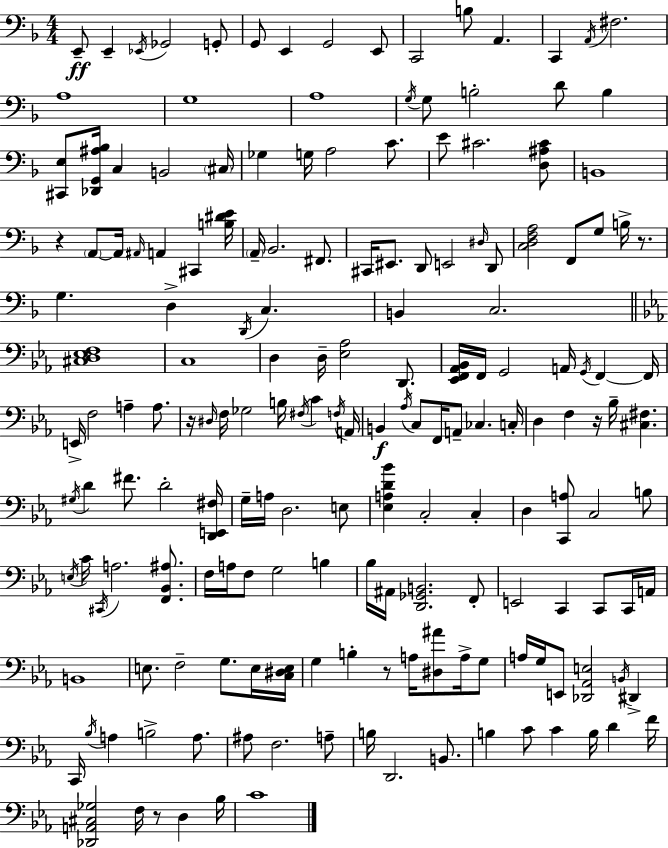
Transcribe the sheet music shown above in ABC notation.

X:1
T:
M:4/4
L:1/8
K:F clef=bass
!ff!!tenuto!E,, !tenuto!E,,2 {/_E,,/2} _G,,4 .=G,, | G,, E,,2 G,,4 E,, | C,,4 =B, A,,3 | C,,2 {/A,,/2} ^F,6 |
A,8 | G,8 | A,8 | {/G,/2} G, .=B,4 D =B,2 |
[^C,,E,] [_D,,G,,^A,B,]/2 =C,2 =B,,4 ^C,/2 | _G,2 =G,/2 A,4 C3/2 | E ^C6 [D,^A,^C] | =B,,8 |
z2 A,,- A,,/2 {^A,,/2} =A,,2 ^C,,2 [=B,^DE]/2 | !tenuto!A,,/2 B,,6 ^F,,3/2 | ^C,,/2 ^E,,3/2 D,, =E,,4 {^D,/2} =D,, | [C,D,F,A,]4 F,, G, !accent!=B,/2 z3/2 |
G,3 !accent!D,2 {/D,,/2} C,3 | =B,,2 C,6 ||
K:Cm clef=bass
[^C,D,E,F,]8 | C,8 | D,2 !tenuto!D,/2 [E,A,]4 D,,3/2 | [E,,F,,A,,B,,]/2 F,,/2 G,,4 =A,,/2 {/G,,/2} F,,2- F,,/2 |
!accent!=E,,/2 F,4 !tenuto!=A,2 =A,3/2 | z/2 {^D,/2} F,/2 _G,4 =B,/2 {/^F,/2} C2 {/=F,/2} =A,,/2 | !f!=B,,2 {/A,/2} C, F,,/2 !tenuto!=A,, _C,3 .=C,/2 | D,2 F,2 z/2 !tenuto!B,/2 [^C,^F,]3 |
{/^G,/2} D2 ^F3/2 .D4 [D,,=E,,^F,]/2 | !tenuto!G,/2 =A,/2 D,6 =E, | [E,=A,DB]2 .C,4 .C,2 | D,2 [C,,=A,] C,4 =B, |
{/=E,/2} C/2 {/^C,,/2} =A,6 [F,,B,,^A,]3/2 | F,/2 =A,/2 F, G,4 =B,2 | B,/2 ^A,,/2 [D,,_G,,=B,,]6 .F,, | =E,,4 C,,2 C,, C,,/2 =A,,/2 |
=B,,8 | =E,3/2 !tenuto!F,4 G,3/2 =E,/2 [C,^D,=E,]/2 | G,2 .=B,2 z =A,/2 [^D,^A] !accent!=A,/2 G, | =A,/2 G,/2 =E,, [_D,,_A,,=E,]4 {/=B,,/2} !accent!^D,,2 |
C,,/2 {/B,/2} =A,2 !accent!=B,4 =A,3/2 | ^A, F,6 !tenuto!=A, | =B,/2 D,,6 =B,,3/2 | =B,2 C C2 =B,/2 D2 F/2 |
[_D,,=A,,^C,_G,]4 F,/2 z =D,2 B,/2 | C8 |]